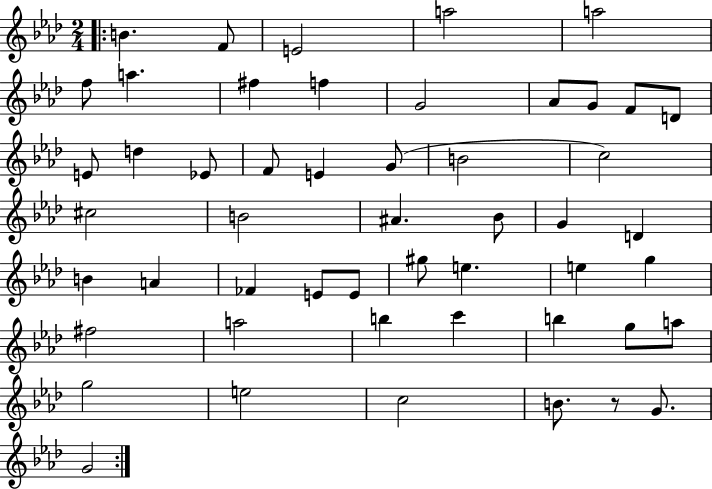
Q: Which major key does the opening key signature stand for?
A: Ab major